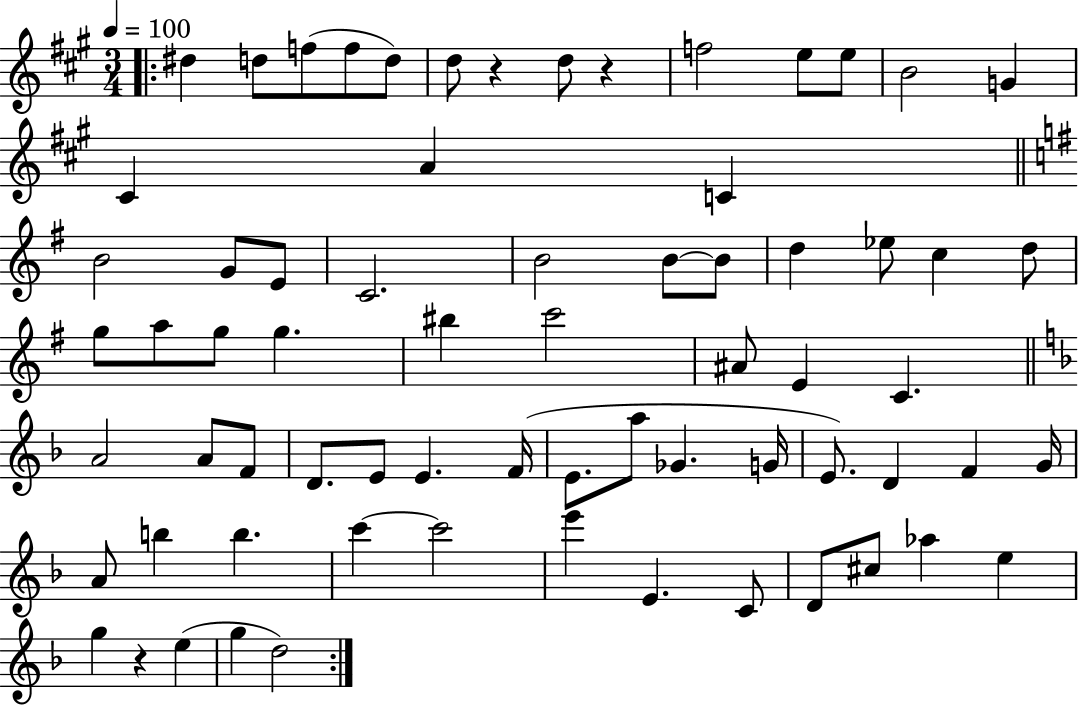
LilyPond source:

{
  \clef treble
  \numericTimeSignature
  \time 3/4
  \key a \major
  \tempo 4 = 100
  \repeat volta 2 { \bar ".|:" dis''4 d''8 f''8( f''8 d''8) | d''8 r4 d''8 r4 | f''2 e''8 e''8 | b'2 g'4 | \break cis'4 a'4 c'4 | \bar "||" \break \key g \major b'2 g'8 e'8 | c'2. | b'2 b'8~ b'8 | d''4 ees''8 c''4 d''8 | \break g''8 a''8 g''8 g''4. | bis''4 c'''2 | ais'8 e'4 c'4. | \bar "||" \break \key d \minor a'2 a'8 f'8 | d'8. e'8 e'4. f'16( | e'8. a''8 ges'4. g'16 | e'8.) d'4 f'4 g'16 | \break a'8 b''4 b''4. | c'''4~ c'''2 | e'''4 e'4. c'8 | d'8 cis''8 aes''4 e''4 | \break g''4 r4 e''4( | g''4 d''2) | }
}